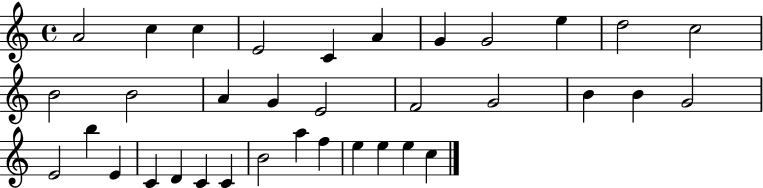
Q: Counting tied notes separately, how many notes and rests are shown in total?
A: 35